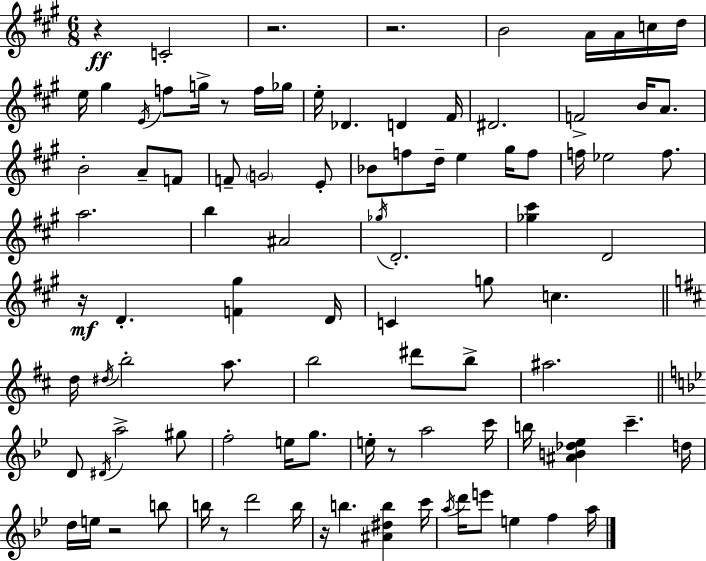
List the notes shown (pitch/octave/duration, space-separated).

R/q C4/h R/h. R/h. B4/h A4/s A4/s C5/s D5/s E5/s G#5/q {E4/s} F5/e G5/s R/e F5/s Gb5/s E5/s Db4/q. D4/q F#4/s D#4/h. F4/h B4/s A4/e. B4/h A4/e F4/e F4/e G4/h E4/e Bb4/e F5/e D5/s E5/q G#5/s F5/e F5/s Eb5/h F5/e. A5/h. B5/q A#4/h {Gb5/s} D4/h. [Gb5,C#6]/q D4/h R/s D4/q. [F4,G#5]/q D4/s C4/q G5/e C5/q. D5/s {D#5/s} B5/h A5/e. B5/h D#6/e B5/e A#5/h. D4/e {D#4/s} A5/h G#5/e F5/h E5/s G5/e. E5/s R/e A5/h C6/s B5/s [A#4,B4,Db5,Eb5]/q C6/q. D5/s D5/s E5/s R/h B5/e B5/s R/e D6/h B5/s R/s B5/q. [A#4,D#5,B5]/q C6/s {A5/s} D6/s E6/e E5/q F5/q A5/s